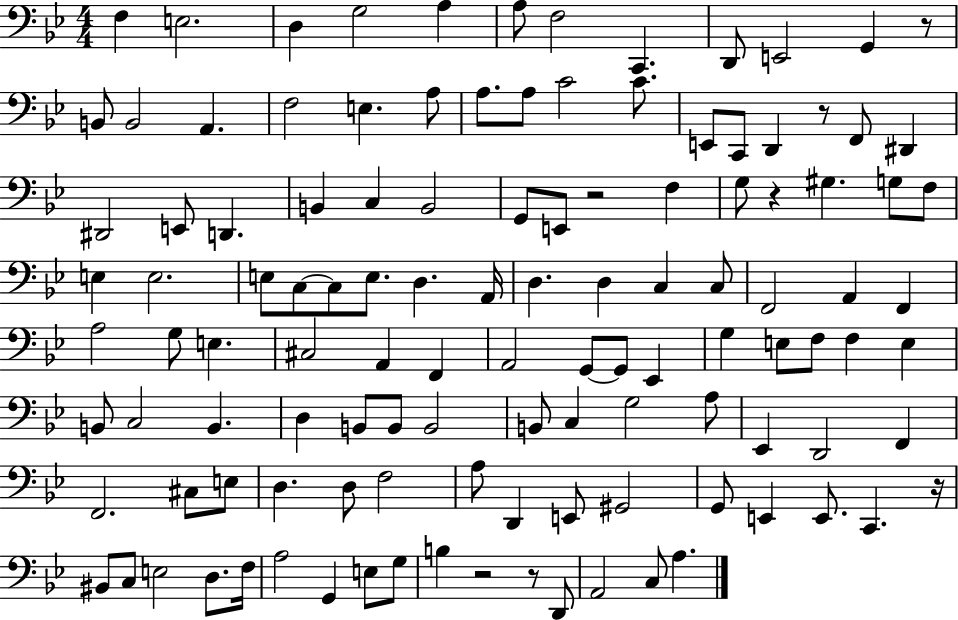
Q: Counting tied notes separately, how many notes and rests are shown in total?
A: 118